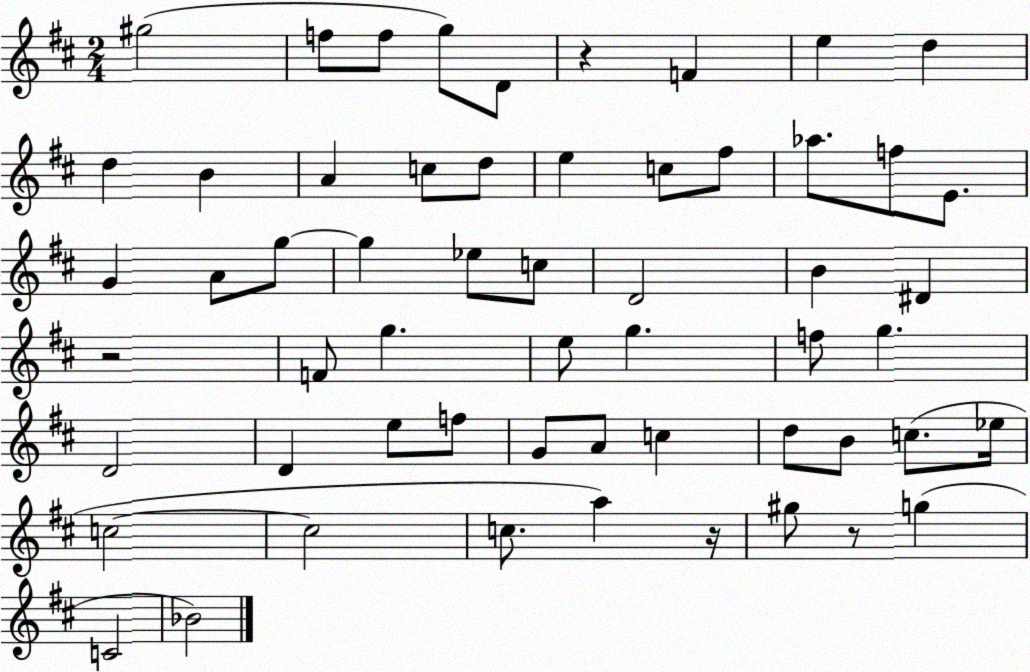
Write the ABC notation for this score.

X:1
T:
M:2/4
L:1/8
K:D
(^g4 | =f =f g) D | z2 =F2 | e2 d2 |
d2 B2 | A2 =c d | e2 =c f | _a3/2 =f E3/2 |
G2 A g- | g2 _e =c | D4 | B2 ^D2 |
z4 | =F g3 | e g3 | =f g3 |
D4 | D2 e =f | G A =c2 | d B (=c3/2 _e/2 |
=c4- | =c4 | =c3/2 a2) z/2 | ^g z (=g2 |
=C4 | _B4) |]